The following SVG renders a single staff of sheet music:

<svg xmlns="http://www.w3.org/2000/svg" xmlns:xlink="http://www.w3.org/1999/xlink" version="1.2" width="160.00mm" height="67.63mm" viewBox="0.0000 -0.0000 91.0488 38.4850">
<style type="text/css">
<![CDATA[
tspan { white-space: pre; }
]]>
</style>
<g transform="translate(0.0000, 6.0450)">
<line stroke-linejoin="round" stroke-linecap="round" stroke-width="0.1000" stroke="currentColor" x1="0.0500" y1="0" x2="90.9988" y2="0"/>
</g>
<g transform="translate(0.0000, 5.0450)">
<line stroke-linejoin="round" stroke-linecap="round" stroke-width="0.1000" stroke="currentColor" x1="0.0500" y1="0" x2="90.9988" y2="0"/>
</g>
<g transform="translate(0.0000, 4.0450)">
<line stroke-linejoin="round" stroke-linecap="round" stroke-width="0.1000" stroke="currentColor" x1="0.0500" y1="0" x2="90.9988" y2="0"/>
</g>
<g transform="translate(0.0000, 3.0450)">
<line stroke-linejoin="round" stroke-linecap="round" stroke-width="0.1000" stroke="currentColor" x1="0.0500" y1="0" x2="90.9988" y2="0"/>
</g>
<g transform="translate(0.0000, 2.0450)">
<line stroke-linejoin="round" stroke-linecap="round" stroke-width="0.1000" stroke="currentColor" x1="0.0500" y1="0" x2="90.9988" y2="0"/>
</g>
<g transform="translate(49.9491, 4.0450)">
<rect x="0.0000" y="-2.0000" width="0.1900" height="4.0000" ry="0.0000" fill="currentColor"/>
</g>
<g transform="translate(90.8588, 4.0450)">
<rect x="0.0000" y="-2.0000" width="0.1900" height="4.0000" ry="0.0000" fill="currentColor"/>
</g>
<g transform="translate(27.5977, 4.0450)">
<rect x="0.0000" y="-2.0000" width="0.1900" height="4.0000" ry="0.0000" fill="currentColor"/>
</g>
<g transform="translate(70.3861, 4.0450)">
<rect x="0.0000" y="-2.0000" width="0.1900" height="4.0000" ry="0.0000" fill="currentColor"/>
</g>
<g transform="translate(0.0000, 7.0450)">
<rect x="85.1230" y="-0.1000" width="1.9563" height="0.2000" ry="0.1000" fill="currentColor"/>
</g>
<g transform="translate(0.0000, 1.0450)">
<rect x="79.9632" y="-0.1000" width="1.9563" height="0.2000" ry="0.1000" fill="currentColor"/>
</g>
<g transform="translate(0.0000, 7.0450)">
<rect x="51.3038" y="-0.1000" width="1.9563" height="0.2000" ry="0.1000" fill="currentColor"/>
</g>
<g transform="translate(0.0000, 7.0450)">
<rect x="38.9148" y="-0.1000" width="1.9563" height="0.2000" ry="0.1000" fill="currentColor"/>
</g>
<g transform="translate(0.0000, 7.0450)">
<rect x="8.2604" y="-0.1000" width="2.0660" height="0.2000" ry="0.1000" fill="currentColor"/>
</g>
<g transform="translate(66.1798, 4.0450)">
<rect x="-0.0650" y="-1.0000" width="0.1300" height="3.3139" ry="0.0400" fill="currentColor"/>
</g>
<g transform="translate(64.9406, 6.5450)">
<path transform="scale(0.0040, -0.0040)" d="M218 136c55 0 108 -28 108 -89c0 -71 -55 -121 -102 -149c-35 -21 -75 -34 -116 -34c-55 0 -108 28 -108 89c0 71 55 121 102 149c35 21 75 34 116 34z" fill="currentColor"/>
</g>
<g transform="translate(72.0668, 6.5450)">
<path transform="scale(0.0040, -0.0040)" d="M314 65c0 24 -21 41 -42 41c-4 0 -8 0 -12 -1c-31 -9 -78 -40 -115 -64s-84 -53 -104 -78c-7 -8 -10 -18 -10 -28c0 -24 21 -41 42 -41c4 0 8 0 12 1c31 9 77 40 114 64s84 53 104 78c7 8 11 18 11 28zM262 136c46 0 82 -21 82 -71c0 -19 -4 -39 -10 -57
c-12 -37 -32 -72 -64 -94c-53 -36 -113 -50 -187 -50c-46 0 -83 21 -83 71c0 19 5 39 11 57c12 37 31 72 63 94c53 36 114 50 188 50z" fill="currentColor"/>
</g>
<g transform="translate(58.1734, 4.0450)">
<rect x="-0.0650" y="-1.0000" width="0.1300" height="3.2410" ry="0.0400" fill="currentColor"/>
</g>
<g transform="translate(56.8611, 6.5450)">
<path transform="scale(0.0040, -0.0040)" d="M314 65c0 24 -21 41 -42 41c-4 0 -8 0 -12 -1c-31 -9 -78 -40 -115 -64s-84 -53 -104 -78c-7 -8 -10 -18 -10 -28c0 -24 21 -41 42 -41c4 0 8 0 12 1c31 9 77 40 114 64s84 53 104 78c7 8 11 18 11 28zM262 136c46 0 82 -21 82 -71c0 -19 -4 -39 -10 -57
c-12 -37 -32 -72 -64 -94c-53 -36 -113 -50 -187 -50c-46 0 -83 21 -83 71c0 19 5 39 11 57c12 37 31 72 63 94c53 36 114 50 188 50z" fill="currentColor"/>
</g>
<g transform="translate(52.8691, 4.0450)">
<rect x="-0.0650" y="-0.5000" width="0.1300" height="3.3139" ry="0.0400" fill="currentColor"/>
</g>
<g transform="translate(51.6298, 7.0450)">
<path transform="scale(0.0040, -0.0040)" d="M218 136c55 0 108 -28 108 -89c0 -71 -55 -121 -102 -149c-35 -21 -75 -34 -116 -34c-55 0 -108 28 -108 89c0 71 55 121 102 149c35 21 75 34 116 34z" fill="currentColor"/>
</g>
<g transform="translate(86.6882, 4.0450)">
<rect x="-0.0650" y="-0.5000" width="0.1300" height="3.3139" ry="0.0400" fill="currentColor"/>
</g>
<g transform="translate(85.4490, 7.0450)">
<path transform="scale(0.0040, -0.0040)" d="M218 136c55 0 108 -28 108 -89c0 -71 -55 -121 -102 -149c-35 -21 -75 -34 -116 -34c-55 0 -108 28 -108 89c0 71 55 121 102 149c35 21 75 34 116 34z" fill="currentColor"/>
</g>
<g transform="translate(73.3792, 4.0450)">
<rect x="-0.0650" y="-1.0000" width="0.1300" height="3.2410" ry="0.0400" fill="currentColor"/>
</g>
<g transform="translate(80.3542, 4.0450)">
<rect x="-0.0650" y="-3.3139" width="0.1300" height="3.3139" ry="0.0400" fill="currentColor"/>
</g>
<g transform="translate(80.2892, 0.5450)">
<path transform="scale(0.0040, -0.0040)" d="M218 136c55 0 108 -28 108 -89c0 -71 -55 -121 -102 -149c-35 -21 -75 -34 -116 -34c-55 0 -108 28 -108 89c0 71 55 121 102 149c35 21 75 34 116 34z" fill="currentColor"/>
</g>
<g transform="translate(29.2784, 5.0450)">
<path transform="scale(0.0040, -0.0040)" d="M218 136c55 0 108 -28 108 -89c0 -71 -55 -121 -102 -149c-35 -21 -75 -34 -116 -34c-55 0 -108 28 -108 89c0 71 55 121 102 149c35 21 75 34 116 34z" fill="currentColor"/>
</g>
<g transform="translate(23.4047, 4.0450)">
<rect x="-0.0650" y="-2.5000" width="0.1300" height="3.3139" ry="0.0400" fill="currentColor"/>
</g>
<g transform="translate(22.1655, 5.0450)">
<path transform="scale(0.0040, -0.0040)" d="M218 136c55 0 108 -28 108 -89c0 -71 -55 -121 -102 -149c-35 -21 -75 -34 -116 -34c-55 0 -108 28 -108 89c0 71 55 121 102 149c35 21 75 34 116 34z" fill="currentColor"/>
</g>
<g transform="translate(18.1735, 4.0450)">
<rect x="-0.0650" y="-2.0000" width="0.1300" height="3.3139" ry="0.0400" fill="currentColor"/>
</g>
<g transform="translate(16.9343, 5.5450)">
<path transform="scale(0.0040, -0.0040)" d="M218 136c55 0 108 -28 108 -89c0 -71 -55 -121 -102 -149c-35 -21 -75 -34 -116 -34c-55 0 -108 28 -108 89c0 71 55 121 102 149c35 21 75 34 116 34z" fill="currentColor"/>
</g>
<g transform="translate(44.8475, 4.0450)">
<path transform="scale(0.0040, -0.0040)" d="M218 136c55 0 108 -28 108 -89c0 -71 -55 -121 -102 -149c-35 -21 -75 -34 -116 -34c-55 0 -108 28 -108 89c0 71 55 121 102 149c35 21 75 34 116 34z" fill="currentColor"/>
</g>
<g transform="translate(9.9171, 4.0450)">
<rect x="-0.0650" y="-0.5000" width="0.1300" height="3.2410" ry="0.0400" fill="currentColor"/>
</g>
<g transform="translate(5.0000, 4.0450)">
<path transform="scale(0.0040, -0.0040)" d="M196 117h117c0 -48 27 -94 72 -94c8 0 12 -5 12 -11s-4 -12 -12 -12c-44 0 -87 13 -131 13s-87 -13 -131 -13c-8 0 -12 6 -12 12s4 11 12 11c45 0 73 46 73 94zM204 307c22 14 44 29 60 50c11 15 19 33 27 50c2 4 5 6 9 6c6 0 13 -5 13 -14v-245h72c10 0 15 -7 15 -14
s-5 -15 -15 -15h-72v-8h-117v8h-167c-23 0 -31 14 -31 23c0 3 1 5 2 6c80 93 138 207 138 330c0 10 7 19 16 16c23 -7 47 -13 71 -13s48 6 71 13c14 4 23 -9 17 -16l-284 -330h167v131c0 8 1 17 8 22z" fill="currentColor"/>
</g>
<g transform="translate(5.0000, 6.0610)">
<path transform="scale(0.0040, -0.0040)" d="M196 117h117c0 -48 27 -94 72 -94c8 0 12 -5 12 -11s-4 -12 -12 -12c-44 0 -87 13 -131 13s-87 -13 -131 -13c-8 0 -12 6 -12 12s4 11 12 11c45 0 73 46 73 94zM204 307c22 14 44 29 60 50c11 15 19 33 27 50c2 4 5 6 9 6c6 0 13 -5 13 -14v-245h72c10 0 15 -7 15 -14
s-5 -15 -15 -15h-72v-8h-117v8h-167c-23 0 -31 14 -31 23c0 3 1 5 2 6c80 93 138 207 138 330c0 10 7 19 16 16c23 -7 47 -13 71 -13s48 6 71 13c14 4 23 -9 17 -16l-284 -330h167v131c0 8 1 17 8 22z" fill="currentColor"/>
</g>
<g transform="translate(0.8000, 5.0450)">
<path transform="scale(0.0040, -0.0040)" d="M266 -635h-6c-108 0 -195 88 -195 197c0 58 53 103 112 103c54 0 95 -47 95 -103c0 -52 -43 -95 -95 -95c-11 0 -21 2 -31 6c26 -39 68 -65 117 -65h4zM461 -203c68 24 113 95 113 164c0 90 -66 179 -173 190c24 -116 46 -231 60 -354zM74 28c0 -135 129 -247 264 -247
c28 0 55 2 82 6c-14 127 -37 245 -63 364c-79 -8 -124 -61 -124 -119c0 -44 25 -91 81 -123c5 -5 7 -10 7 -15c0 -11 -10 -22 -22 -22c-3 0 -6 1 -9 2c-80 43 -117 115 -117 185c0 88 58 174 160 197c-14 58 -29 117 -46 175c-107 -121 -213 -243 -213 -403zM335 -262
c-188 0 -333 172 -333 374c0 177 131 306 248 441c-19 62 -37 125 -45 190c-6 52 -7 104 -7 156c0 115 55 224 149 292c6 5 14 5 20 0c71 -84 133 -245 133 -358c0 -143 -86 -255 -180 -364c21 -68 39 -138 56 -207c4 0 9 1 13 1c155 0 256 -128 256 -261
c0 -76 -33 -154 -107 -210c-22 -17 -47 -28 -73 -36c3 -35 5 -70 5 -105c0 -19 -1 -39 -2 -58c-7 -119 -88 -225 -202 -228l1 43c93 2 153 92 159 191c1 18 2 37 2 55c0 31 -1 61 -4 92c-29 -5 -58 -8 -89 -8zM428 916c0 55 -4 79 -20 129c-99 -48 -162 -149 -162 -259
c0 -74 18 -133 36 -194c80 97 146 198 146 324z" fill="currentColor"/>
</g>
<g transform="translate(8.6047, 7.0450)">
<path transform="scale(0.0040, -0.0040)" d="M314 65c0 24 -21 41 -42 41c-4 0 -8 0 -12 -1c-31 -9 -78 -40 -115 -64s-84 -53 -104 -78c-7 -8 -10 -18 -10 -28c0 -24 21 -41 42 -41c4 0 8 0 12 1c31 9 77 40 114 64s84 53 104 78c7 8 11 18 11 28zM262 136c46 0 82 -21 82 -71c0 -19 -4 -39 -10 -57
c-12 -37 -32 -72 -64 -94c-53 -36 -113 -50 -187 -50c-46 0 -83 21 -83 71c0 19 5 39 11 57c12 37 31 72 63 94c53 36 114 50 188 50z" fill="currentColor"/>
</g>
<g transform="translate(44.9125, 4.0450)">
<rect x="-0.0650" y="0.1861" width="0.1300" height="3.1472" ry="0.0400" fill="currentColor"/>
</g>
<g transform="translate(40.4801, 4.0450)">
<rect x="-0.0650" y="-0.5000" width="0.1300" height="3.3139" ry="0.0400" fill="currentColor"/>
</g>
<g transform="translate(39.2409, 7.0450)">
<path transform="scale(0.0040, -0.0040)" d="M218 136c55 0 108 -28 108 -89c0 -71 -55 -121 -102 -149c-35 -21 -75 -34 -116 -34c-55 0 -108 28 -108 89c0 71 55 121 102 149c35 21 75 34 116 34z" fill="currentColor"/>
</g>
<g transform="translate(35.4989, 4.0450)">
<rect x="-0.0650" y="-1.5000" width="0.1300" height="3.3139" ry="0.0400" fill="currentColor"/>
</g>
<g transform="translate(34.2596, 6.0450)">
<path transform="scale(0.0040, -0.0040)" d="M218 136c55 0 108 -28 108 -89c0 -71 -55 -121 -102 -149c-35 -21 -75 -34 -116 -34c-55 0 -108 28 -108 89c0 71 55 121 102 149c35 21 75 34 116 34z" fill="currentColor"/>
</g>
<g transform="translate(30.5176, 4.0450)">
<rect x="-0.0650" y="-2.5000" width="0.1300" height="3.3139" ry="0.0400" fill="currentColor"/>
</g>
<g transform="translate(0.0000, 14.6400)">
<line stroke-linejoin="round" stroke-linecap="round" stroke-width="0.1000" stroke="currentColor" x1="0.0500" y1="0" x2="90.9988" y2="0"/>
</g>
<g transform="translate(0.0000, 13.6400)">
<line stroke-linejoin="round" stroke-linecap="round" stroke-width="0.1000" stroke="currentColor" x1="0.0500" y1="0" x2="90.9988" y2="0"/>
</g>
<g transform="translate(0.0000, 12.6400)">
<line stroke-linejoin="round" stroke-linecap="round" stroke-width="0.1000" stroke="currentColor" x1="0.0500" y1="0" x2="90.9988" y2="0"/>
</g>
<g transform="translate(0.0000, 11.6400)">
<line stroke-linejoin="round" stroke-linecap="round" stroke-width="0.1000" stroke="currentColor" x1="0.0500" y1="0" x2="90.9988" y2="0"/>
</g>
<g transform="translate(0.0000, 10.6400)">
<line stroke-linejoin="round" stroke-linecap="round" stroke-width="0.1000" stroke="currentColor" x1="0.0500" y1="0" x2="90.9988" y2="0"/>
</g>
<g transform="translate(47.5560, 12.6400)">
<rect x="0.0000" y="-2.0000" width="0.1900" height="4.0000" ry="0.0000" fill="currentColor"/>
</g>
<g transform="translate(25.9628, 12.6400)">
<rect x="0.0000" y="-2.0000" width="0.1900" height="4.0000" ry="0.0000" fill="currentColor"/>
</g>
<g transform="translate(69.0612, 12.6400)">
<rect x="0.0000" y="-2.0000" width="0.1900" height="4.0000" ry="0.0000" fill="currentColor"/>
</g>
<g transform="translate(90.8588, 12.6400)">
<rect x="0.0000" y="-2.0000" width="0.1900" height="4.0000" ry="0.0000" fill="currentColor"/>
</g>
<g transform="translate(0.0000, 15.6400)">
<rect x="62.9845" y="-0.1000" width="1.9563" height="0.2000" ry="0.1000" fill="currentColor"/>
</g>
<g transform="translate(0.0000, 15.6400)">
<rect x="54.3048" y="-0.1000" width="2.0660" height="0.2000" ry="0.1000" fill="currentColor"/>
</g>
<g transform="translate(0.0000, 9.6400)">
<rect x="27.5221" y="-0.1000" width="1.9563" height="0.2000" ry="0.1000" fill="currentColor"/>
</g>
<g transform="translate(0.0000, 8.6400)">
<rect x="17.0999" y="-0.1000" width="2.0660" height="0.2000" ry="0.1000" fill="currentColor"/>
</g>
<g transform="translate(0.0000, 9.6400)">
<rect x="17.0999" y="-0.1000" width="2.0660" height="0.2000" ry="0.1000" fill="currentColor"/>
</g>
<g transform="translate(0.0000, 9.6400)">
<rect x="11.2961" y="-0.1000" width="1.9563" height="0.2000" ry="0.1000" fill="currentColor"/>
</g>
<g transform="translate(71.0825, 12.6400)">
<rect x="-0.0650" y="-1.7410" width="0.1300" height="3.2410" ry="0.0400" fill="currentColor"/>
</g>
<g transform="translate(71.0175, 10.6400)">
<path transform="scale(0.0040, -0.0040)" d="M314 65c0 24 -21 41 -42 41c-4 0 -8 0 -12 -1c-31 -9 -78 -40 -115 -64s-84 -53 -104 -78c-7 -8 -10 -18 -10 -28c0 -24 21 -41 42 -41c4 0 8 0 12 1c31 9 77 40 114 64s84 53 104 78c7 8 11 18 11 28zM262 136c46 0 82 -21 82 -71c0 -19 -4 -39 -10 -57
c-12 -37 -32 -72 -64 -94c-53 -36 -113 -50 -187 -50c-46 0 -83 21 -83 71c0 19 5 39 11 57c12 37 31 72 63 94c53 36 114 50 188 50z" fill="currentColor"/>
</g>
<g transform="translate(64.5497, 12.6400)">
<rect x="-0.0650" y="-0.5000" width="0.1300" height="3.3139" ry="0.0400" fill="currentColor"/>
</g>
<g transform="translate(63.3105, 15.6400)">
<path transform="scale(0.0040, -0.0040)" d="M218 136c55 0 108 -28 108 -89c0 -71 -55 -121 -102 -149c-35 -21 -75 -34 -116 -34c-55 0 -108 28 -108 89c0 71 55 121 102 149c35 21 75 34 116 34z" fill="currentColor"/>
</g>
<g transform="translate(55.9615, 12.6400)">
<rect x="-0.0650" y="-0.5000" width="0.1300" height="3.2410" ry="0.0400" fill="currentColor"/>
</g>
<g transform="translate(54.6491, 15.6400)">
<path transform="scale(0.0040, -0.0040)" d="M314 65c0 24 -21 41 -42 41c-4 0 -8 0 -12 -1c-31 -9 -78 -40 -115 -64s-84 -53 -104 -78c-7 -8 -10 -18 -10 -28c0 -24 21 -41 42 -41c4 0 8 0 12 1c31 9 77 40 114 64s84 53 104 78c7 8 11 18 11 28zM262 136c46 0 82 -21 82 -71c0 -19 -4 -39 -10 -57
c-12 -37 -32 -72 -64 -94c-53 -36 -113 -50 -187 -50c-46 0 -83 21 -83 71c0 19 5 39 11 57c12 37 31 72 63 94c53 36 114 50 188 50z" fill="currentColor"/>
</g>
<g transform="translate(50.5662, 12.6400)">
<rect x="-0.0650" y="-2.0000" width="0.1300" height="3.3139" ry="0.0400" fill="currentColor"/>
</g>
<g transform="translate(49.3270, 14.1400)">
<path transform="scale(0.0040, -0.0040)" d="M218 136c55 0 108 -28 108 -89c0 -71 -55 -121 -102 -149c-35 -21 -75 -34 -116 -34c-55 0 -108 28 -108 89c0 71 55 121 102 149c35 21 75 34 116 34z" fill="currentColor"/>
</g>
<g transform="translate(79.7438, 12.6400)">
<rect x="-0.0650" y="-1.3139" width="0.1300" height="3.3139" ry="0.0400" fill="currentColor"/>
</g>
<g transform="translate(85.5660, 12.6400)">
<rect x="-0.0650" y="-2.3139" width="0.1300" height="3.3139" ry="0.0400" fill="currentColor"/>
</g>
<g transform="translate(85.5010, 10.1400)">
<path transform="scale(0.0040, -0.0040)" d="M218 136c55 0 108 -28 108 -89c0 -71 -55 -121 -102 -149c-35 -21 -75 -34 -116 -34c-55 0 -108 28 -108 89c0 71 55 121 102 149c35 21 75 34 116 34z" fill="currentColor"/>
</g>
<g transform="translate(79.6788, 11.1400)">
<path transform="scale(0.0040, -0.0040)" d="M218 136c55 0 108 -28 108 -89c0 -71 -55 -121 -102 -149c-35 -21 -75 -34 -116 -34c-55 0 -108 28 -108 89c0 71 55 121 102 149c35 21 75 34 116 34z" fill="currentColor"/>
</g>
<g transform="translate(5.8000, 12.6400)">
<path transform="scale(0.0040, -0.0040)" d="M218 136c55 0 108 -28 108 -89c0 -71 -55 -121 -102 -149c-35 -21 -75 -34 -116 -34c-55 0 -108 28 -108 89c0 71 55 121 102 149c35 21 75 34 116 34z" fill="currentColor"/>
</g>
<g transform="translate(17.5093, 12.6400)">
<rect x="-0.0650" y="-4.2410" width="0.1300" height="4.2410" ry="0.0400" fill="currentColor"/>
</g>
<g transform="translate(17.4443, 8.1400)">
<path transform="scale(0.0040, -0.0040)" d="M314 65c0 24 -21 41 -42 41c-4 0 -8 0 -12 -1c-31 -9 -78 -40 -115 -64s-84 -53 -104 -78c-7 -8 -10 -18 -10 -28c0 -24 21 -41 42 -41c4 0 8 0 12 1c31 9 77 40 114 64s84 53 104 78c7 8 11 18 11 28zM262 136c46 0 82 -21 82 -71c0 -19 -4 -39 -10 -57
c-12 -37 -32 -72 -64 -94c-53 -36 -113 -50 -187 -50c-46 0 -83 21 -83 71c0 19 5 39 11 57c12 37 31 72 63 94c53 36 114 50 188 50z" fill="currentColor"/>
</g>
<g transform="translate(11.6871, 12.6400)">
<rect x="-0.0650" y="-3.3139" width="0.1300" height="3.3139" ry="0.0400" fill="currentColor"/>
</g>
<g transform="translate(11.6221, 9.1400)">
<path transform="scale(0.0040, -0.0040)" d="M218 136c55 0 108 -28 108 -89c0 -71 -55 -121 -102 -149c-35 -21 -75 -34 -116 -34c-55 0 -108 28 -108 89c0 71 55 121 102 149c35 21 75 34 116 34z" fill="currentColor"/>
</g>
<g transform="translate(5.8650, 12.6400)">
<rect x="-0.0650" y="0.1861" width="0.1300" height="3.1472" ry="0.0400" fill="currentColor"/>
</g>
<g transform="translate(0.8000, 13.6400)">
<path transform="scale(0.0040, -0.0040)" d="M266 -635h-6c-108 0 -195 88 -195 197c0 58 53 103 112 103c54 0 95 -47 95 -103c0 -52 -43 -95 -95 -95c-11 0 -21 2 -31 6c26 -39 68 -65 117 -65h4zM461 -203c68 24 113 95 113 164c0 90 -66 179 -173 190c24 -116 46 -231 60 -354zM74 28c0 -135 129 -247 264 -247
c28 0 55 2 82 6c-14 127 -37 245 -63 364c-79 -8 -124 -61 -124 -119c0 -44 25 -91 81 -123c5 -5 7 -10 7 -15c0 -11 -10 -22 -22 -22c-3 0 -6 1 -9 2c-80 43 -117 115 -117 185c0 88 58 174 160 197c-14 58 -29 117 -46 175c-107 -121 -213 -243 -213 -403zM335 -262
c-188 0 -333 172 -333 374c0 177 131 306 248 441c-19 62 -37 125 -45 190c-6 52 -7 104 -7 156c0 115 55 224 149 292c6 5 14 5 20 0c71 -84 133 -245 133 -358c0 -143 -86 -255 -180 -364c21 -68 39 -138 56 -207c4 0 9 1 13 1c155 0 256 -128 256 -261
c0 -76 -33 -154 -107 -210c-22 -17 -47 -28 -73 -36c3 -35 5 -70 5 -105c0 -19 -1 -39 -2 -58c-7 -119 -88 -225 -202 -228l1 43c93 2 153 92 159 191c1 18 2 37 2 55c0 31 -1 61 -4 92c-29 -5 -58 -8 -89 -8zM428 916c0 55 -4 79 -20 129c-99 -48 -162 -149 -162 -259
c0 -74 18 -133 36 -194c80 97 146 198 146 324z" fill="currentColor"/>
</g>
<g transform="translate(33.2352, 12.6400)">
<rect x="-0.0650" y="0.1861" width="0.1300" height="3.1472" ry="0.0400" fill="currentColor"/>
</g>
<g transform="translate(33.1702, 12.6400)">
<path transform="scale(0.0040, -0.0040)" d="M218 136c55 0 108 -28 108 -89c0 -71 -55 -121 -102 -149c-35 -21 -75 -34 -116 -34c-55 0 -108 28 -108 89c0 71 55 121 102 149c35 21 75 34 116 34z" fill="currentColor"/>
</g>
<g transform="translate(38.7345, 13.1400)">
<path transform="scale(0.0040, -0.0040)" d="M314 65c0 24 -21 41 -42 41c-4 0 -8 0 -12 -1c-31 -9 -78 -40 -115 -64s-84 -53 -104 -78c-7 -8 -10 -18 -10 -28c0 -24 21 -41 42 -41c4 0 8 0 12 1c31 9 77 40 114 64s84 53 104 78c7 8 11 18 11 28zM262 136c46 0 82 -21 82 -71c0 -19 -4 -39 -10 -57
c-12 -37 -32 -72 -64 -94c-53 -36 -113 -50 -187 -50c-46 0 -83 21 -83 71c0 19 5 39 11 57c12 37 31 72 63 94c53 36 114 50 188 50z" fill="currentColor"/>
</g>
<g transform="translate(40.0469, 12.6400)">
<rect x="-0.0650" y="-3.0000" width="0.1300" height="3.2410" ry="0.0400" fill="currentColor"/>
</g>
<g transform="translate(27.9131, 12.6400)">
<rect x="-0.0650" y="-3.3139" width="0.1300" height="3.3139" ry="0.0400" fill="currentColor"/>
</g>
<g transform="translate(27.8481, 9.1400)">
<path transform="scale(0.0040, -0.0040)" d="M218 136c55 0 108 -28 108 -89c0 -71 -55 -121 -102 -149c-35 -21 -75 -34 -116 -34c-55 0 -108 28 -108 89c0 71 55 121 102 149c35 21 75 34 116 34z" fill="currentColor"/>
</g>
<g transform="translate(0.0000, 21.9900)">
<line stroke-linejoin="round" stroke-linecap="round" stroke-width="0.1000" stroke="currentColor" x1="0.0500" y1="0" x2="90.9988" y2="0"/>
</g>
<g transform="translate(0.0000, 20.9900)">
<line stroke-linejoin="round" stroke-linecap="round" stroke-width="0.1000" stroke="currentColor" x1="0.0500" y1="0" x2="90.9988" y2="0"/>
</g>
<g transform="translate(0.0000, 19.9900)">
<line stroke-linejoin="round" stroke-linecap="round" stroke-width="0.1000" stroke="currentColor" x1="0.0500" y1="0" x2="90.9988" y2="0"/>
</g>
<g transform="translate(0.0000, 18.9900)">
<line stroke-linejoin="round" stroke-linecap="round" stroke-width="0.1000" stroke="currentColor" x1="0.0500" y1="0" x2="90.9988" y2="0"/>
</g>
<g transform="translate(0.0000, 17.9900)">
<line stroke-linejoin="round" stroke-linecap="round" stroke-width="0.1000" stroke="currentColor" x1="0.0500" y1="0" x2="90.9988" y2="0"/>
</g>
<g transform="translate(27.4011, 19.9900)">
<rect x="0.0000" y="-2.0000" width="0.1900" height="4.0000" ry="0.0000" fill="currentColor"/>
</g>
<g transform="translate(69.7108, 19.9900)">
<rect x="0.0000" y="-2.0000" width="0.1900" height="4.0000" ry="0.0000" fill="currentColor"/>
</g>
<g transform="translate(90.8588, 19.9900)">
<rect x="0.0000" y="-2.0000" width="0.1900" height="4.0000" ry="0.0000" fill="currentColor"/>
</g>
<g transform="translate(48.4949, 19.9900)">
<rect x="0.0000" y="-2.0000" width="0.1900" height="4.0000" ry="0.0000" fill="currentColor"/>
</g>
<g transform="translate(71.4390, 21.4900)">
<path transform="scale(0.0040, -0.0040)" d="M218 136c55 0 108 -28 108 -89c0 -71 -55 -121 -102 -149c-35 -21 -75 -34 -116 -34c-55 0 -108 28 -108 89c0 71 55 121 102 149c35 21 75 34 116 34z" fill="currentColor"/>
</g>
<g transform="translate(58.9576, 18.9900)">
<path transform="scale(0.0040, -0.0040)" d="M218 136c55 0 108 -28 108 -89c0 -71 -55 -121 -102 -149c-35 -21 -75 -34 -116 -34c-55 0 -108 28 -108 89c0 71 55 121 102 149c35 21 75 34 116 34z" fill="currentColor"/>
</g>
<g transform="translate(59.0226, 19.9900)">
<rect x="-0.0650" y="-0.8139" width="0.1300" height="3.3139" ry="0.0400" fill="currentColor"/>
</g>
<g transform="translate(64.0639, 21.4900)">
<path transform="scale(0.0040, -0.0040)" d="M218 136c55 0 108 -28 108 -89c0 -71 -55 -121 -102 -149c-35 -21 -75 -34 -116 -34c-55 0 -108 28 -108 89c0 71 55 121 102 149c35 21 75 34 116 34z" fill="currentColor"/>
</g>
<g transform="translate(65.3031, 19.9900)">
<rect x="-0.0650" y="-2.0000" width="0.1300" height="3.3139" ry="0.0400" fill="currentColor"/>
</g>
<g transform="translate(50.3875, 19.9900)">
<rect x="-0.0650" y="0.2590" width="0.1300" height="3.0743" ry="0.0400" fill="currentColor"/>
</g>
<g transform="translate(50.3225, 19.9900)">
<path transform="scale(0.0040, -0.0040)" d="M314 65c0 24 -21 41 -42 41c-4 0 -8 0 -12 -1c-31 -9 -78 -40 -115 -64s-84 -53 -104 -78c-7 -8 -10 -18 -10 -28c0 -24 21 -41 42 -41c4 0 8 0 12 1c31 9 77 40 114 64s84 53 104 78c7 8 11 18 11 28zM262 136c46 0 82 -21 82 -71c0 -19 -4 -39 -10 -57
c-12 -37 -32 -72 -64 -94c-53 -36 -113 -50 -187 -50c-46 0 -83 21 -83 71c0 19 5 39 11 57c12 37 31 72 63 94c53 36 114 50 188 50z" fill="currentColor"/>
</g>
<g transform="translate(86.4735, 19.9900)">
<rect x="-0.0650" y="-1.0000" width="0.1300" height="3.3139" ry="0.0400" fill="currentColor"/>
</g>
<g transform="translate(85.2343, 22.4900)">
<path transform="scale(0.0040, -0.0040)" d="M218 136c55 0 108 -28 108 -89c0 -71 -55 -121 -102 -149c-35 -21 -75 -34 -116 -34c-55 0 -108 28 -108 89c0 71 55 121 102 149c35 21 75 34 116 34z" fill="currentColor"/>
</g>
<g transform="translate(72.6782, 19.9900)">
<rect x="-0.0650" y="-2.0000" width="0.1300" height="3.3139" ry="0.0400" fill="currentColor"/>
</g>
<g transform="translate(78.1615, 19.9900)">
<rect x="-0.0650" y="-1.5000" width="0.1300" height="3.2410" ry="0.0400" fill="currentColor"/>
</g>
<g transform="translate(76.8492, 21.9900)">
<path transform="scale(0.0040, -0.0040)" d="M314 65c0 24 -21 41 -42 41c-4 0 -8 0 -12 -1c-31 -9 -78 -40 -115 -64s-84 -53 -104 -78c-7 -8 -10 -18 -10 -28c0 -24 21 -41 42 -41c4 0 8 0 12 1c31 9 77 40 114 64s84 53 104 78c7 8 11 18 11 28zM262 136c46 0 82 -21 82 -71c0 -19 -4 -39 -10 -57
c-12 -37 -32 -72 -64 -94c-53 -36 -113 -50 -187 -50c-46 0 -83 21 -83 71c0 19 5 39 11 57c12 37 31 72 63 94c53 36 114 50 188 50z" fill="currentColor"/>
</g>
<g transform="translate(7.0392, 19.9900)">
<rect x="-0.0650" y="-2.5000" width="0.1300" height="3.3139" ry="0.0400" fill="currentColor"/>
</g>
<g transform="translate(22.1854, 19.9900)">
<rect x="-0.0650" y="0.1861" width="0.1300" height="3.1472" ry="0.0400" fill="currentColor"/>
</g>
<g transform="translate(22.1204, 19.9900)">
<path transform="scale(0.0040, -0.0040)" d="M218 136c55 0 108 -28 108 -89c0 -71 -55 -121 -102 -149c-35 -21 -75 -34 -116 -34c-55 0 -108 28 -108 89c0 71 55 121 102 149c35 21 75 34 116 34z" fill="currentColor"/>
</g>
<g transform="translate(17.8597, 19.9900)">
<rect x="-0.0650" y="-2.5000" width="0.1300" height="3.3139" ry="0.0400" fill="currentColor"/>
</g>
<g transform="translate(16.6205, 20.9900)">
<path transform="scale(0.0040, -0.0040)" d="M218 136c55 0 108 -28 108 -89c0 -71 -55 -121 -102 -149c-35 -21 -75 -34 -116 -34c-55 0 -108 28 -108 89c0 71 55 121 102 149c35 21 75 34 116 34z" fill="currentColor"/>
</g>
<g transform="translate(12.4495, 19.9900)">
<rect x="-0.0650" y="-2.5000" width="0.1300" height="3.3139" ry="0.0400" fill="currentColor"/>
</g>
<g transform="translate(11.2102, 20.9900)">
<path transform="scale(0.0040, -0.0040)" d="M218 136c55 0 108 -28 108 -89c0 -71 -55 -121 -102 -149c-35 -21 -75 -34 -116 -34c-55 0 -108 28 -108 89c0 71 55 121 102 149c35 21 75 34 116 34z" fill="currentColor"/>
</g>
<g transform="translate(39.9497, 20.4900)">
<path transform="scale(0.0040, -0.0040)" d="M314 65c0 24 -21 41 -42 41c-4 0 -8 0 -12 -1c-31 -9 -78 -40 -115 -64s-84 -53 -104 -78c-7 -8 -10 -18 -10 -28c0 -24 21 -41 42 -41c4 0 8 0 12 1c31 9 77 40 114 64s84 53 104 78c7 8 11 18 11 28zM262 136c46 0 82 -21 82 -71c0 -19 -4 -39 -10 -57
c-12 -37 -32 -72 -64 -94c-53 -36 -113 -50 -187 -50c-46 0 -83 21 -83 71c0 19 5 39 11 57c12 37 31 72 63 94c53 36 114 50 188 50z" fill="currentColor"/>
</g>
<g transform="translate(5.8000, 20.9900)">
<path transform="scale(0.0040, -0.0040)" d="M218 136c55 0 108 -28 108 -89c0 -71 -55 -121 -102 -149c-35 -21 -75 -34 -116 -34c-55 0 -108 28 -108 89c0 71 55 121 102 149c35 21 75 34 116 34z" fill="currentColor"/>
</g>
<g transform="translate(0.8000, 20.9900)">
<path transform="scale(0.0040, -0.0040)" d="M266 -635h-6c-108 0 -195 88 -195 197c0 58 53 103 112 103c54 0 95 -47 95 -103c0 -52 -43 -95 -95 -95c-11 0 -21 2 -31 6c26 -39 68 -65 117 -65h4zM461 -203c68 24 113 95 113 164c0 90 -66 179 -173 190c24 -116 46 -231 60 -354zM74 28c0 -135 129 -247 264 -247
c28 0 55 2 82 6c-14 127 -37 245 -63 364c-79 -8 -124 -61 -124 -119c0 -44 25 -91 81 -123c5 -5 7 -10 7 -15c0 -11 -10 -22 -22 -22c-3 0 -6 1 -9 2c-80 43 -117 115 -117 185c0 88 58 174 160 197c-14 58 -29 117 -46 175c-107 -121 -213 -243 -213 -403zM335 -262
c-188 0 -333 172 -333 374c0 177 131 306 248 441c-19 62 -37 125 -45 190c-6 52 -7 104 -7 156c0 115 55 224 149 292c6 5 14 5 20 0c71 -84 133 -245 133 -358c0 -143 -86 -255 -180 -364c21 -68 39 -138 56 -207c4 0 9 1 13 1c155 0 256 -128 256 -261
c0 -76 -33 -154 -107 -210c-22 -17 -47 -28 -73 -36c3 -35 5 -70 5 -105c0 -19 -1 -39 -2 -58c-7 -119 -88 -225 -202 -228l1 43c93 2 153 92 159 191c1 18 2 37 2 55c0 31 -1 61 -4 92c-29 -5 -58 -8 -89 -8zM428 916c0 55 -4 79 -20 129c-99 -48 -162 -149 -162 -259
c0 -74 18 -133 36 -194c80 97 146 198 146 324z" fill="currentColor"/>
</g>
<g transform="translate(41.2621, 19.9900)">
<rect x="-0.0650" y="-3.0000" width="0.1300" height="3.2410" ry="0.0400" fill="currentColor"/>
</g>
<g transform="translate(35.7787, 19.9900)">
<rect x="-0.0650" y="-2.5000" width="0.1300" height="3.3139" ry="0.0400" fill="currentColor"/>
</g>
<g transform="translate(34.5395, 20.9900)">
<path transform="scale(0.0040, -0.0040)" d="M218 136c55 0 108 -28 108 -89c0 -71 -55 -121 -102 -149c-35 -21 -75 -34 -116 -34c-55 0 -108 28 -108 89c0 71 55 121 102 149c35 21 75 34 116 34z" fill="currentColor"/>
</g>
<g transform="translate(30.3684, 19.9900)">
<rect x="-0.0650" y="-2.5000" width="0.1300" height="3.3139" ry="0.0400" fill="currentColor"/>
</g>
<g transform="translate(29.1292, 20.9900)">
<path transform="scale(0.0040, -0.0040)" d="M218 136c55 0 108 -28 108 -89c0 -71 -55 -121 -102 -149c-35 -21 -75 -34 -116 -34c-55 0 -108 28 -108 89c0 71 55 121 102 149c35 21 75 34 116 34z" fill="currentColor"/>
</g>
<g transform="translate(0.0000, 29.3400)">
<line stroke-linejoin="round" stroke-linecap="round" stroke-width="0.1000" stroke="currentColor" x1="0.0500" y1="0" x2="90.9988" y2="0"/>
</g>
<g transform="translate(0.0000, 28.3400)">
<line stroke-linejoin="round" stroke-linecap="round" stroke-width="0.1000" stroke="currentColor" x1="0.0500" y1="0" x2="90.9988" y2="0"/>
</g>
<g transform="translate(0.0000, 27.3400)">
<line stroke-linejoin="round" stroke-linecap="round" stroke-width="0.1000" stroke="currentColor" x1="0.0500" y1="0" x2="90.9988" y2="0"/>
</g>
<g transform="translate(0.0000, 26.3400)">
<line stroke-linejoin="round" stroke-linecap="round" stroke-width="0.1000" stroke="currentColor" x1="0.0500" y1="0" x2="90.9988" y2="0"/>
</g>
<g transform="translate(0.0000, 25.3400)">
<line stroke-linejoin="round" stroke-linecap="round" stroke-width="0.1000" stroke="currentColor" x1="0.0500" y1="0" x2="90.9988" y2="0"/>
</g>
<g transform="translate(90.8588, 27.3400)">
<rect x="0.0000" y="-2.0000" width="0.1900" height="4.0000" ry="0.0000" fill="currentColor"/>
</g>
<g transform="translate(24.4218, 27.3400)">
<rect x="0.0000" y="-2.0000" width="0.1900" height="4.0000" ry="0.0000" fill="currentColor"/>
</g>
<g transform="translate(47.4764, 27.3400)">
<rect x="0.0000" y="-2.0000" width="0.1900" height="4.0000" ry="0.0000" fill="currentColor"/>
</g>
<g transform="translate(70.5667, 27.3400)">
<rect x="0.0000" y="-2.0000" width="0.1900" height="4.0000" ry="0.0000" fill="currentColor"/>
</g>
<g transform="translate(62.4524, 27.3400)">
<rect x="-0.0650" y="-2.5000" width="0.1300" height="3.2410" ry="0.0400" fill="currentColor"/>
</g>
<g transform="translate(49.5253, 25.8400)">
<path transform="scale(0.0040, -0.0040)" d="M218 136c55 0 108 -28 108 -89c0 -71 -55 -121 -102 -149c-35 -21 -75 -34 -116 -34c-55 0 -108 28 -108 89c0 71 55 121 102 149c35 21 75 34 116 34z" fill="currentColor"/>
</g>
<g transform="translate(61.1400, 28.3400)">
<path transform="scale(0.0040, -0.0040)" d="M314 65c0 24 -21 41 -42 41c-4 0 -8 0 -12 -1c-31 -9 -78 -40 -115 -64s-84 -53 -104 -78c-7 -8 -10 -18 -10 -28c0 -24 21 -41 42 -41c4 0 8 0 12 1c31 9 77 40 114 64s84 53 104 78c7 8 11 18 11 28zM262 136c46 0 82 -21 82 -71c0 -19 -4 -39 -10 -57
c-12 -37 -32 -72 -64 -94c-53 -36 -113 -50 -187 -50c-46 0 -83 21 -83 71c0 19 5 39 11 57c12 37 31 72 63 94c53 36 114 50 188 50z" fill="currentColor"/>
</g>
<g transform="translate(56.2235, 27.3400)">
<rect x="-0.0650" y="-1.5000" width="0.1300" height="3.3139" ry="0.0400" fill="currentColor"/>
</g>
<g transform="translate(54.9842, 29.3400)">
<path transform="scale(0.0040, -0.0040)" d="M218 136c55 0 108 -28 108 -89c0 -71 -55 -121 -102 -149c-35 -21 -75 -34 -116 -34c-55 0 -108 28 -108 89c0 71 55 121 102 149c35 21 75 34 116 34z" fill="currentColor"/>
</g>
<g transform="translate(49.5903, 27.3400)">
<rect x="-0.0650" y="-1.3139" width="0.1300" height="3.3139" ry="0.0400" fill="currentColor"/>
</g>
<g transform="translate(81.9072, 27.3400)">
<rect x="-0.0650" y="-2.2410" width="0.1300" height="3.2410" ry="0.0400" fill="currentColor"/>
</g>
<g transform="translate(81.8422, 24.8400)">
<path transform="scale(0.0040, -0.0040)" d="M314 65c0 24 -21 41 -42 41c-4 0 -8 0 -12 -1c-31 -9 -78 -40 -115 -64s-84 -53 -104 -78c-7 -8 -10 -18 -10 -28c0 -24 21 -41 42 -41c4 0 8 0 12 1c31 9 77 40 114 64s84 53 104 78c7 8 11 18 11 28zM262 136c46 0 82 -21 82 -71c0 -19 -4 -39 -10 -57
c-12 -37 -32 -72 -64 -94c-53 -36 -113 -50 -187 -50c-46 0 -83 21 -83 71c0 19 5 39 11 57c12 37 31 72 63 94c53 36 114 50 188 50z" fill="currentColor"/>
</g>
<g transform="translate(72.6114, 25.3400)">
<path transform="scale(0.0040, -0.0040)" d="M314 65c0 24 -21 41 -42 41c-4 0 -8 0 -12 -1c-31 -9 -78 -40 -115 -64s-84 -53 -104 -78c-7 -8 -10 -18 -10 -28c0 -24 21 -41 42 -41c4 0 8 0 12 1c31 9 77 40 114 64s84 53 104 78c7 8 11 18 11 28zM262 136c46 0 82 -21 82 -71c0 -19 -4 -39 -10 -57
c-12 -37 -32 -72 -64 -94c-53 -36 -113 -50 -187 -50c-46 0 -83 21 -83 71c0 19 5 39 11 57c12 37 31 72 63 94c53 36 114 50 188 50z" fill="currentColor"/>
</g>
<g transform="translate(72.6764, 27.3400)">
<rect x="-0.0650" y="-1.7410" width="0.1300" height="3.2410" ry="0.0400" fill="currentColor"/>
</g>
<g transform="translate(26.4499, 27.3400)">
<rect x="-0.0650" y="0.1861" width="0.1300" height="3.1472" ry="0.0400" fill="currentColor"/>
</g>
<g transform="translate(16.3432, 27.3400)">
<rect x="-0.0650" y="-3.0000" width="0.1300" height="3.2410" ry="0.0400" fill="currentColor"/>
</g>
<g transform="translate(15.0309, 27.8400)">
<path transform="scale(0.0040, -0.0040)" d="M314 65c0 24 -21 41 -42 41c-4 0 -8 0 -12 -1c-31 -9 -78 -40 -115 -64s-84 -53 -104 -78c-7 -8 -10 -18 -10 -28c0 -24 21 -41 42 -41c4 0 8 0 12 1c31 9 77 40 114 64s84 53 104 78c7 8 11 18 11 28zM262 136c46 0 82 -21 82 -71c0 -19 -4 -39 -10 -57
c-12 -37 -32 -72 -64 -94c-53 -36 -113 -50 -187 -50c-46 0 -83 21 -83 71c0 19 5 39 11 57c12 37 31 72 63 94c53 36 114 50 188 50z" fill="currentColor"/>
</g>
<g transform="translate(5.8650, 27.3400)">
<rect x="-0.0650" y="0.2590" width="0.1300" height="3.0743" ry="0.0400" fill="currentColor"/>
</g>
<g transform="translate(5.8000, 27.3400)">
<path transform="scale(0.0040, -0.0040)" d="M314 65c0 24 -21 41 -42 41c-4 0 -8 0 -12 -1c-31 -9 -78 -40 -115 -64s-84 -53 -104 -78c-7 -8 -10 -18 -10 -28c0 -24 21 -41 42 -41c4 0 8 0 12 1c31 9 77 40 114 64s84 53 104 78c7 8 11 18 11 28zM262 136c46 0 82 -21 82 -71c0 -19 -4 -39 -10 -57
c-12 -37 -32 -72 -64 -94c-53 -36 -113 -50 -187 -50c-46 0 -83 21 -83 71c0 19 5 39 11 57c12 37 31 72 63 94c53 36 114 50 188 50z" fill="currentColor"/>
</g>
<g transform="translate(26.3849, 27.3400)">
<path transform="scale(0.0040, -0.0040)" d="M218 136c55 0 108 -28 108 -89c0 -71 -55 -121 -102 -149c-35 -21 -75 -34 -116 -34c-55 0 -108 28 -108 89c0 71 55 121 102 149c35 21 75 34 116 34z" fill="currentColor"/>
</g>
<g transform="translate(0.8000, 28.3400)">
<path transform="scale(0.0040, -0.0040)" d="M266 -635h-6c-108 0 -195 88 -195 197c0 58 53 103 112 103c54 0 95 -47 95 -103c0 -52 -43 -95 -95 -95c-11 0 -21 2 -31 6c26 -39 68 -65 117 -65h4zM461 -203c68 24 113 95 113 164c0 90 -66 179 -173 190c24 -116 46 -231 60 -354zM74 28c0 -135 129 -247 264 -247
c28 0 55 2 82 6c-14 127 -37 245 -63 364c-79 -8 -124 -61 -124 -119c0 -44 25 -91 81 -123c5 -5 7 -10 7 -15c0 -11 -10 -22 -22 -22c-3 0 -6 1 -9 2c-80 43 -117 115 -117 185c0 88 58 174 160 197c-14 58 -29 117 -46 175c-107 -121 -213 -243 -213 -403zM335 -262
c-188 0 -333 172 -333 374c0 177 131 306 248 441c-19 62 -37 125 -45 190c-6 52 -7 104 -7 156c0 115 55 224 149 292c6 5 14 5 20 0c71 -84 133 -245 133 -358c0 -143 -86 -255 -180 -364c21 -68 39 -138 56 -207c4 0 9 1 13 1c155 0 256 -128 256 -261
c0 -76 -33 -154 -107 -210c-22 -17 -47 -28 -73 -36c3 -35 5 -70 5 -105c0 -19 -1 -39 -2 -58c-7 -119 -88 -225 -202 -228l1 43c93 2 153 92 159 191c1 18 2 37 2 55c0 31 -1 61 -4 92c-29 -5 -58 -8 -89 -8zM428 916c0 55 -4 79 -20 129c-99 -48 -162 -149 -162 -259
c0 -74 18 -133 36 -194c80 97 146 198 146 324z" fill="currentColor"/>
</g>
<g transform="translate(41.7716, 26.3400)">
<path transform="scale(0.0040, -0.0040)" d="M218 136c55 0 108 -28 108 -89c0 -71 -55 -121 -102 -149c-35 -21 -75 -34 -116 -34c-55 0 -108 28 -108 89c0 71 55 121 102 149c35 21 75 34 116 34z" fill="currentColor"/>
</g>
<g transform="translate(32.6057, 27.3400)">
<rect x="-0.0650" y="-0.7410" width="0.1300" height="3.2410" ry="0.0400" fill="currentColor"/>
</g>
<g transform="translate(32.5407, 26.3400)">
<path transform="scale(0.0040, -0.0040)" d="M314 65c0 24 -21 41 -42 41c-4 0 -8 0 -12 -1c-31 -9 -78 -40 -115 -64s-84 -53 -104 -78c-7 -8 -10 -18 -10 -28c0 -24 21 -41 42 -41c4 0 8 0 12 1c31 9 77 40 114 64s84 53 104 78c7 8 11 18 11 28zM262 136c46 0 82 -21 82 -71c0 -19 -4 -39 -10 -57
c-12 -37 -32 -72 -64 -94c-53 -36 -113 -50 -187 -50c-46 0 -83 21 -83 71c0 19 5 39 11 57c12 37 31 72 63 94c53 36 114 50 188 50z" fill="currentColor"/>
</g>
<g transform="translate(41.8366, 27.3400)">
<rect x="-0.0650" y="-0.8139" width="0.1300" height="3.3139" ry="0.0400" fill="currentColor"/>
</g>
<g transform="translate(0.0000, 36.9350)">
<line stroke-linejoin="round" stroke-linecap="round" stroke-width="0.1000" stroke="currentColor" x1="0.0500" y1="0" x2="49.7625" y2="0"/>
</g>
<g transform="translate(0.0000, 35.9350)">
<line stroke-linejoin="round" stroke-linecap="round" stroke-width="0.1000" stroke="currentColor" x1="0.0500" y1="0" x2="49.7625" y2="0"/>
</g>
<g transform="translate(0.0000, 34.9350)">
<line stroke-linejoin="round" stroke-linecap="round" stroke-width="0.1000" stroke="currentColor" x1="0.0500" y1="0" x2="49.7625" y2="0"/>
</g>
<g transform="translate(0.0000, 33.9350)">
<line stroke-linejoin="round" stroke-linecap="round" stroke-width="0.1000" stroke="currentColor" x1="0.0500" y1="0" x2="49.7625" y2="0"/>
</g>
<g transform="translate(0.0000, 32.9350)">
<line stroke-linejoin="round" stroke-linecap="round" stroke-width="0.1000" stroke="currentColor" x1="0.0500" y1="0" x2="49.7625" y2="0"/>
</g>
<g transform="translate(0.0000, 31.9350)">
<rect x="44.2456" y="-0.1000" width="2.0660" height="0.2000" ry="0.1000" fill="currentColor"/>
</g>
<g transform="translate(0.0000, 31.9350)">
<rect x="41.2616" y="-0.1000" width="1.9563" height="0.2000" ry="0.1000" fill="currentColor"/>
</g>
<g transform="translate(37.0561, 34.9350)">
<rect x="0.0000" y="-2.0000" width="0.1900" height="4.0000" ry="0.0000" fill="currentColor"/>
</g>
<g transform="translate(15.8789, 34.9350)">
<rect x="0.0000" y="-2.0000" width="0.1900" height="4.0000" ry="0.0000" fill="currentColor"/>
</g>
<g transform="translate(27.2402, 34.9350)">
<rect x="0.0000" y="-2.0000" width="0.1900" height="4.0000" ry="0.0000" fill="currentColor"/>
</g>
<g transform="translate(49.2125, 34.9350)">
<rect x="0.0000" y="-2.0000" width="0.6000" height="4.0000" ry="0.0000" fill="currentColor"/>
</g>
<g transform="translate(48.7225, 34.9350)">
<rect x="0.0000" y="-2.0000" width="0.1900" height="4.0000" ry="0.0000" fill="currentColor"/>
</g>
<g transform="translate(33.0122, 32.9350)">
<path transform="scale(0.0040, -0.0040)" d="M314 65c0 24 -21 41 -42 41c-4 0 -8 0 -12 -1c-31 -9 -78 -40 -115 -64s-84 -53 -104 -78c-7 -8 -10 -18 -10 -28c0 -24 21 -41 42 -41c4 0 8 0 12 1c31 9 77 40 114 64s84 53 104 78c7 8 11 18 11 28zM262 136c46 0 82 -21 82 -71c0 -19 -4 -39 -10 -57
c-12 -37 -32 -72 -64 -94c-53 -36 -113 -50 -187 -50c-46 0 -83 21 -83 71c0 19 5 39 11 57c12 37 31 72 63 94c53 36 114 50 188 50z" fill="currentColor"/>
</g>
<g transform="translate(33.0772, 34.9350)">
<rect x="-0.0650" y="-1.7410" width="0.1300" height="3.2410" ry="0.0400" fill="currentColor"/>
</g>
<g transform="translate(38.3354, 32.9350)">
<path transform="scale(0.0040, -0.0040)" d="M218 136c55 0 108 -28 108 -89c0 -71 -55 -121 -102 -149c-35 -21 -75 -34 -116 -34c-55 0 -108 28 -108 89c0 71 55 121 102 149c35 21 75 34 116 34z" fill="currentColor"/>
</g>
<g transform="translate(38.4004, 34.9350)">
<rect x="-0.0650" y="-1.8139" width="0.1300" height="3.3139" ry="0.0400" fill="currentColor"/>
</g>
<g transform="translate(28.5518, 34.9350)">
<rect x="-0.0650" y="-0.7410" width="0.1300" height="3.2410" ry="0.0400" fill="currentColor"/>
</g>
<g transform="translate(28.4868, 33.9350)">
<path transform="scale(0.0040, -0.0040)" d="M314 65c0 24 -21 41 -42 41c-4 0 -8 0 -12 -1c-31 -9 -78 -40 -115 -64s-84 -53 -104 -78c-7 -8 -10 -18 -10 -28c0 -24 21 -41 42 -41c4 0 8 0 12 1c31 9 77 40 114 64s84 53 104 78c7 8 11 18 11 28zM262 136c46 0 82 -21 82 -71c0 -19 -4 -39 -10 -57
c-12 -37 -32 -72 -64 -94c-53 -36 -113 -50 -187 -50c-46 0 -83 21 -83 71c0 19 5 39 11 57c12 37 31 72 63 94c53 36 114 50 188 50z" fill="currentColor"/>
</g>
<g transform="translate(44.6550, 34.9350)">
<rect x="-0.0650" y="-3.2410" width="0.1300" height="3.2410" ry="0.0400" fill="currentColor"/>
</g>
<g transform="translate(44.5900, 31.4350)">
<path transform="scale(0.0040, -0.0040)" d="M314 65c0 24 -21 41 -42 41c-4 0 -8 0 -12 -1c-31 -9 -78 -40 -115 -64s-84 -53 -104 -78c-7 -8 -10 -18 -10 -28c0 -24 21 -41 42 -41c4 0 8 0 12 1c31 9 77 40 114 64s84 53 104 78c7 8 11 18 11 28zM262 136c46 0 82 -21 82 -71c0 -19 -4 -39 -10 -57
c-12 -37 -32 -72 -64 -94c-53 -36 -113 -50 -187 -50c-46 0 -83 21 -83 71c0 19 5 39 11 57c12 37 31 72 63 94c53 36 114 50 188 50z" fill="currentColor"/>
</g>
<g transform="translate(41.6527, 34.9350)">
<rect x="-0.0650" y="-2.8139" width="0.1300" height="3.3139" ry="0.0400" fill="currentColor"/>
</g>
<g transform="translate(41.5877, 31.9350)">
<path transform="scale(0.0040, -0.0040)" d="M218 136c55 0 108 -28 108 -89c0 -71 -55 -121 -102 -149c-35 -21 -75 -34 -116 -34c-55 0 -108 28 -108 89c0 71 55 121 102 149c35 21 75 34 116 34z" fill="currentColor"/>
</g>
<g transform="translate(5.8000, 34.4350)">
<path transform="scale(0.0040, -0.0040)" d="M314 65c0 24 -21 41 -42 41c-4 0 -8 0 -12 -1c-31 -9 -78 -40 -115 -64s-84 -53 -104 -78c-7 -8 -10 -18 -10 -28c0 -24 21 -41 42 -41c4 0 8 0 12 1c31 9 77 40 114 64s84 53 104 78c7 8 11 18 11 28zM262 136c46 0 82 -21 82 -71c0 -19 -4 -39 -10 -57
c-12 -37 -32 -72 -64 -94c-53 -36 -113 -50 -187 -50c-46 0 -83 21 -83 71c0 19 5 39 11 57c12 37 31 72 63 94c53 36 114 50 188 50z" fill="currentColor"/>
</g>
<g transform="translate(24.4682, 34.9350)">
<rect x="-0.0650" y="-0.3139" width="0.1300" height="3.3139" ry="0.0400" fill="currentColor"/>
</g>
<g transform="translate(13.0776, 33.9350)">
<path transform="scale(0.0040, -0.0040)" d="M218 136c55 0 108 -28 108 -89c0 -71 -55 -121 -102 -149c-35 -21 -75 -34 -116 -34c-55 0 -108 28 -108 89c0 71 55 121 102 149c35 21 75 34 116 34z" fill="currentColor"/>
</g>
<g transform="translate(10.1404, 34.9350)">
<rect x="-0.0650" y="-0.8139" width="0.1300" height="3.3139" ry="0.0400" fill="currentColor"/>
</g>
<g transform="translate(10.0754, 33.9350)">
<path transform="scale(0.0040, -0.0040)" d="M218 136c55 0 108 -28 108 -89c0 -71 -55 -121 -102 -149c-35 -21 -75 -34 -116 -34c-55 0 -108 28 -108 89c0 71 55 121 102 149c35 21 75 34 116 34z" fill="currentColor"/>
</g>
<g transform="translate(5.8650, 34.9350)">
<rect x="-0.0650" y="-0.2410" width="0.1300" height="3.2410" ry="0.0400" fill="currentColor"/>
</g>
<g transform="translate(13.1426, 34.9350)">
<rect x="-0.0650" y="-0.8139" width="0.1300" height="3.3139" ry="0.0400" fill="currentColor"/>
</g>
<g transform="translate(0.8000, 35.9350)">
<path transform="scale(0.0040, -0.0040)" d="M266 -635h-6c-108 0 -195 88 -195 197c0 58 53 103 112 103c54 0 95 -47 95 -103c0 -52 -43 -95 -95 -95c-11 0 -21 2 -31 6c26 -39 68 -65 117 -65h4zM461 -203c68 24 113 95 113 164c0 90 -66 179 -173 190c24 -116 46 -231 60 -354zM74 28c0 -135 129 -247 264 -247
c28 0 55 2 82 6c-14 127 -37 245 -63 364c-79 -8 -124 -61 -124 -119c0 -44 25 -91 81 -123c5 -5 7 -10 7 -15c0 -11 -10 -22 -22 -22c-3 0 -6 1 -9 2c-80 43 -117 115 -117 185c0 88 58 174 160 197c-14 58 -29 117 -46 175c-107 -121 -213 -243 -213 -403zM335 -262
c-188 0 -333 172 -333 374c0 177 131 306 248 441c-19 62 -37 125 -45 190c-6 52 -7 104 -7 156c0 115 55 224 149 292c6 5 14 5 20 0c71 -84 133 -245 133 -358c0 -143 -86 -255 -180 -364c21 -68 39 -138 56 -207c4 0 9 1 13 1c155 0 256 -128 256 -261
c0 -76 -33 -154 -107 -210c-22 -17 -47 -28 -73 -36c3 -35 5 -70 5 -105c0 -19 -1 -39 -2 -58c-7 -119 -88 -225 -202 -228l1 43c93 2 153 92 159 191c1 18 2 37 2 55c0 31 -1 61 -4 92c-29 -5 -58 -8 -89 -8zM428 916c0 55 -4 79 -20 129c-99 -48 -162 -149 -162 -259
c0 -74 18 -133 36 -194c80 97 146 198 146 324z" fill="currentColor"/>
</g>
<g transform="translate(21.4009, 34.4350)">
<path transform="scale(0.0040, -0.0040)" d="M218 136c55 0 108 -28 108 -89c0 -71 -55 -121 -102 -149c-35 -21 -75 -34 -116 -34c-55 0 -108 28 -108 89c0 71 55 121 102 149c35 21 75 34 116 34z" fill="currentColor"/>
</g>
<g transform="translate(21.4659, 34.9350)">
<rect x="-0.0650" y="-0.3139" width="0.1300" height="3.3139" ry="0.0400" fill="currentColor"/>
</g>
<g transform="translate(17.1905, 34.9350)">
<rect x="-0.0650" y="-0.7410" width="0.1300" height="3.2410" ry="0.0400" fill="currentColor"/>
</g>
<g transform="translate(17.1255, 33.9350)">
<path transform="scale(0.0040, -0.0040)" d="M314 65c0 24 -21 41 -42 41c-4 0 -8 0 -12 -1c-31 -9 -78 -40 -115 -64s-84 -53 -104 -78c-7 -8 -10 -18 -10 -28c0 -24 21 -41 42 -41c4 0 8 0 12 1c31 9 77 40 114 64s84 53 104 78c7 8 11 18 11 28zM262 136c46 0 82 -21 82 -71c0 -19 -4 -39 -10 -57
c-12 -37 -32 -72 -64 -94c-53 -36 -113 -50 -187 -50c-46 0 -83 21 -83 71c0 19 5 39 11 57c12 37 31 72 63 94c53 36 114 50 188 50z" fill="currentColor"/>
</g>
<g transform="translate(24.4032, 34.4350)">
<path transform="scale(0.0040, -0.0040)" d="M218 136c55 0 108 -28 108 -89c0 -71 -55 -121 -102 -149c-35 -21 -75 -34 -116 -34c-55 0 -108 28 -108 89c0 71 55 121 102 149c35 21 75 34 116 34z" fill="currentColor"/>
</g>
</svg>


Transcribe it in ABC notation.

X:1
T:
M:4/4
L:1/8
K:C
C4 F2 G2 | G2 E2 C2 B2 | C2 D4 D2 | D4 b2 C2 |
B2 b2 d'4 | b2 B2 A4 | F2 C4 C2 | f4 e2 g2 |
G2 G2 G2 B2 | G2 G2 A4 | B4 d2 F2 | F2 E4 D2 |
B4 A4 | B2 d4 d2 | e2 E2 G4 | f4 g4 |
c4 d2 d2 | d4 c2 c2 | d4 f4 | f2 a2 b4 |]